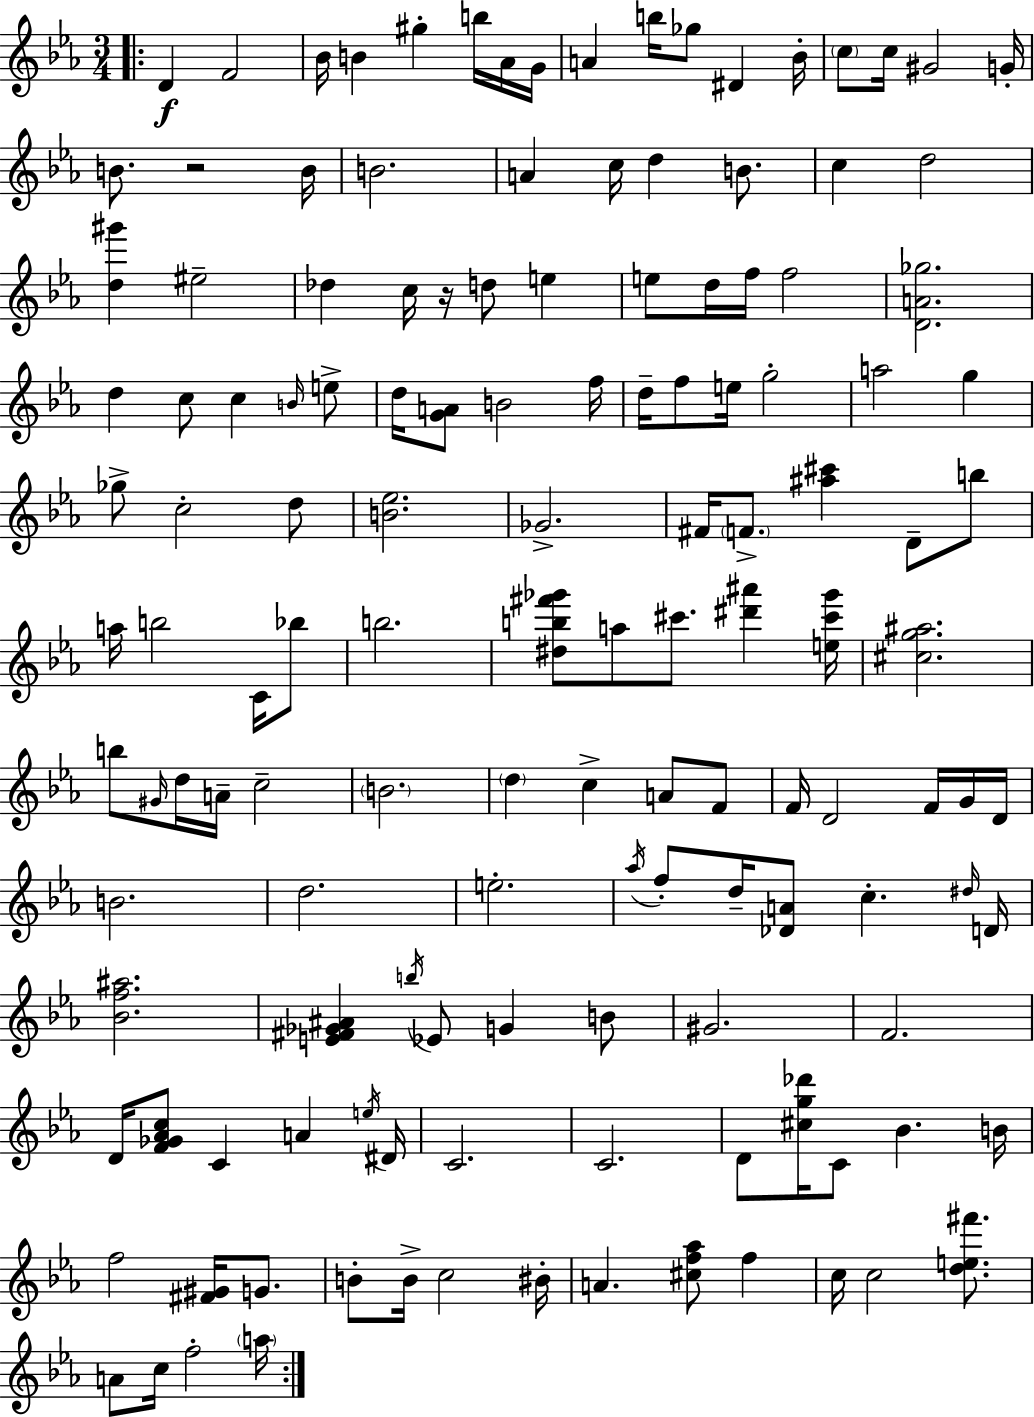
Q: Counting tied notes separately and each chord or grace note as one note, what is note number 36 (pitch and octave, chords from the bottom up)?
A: F5